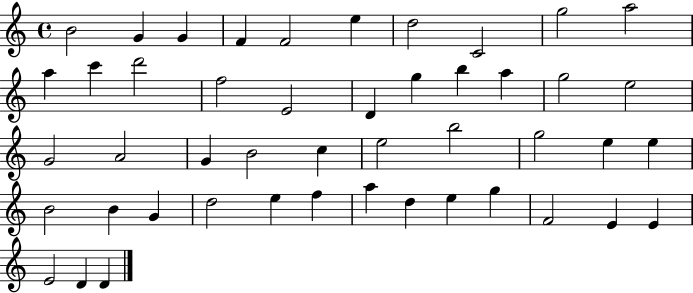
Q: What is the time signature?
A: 4/4